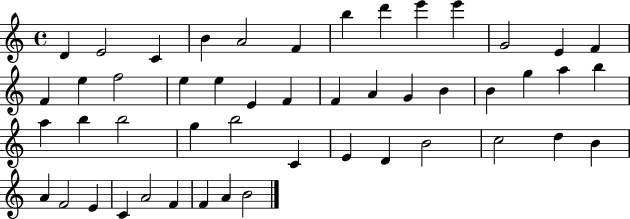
X:1
T:
M:C
L:1/8
K:C
D2 E4 C2 | B2 A4 F2 | b2 d'2 e'2 e'2 | G4 E2 F2 |
F2 e2 f4 | e2 e2 E2 F2 | F2 A2 G2 B2 | B2 g2 a2 b2 |
a2 b2 b4 | g2 b4 C2 | E2 D2 B4 | c4 d2 B2 |
A2 F4 E2 | C2 A4 F2 | F2 A2 B4 |]